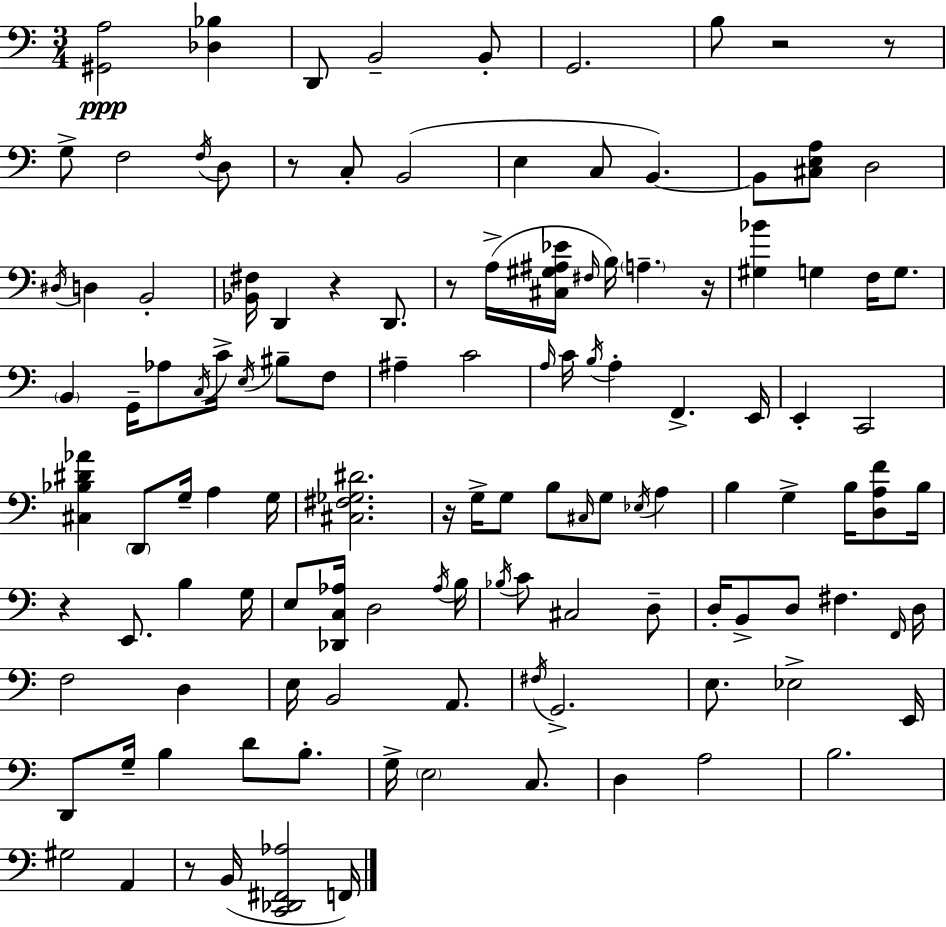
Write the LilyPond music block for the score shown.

{
  \clef bass
  \numericTimeSignature
  \time 3/4
  \key c \major
  <gis, a>2\ppp <des bes>4 | d,8 b,2-- b,8-. | g,2. | b8 r2 r8 | \break g8-> f2 \acciaccatura { f16 } d8 | r8 c8-. b,2( | e4 c8 b,4.~) | b,8 <cis e a>8 d2 | \break \acciaccatura { dis16 } d4 b,2-. | <bes, fis>16 d,4 r4 d,8. | r8 a16->( <cis gis ais ees'>16 \grace { fis16 }) b16 \parenthesize a4.-- r16 | <gis bes'>4 g4 f16 g8. | \break \parenthesize b,4 g,16-- aes8 \acciaccatura { c16 } c'16-> \acciaccatura { e16 } bis8-- f8 | ais4-- c'2 | \grace { a16 } c'16 \acciaccatura { b16 } a4-. f,4.-> e,16 | e,4-. c,2 | \break <cis bes dis' aes'>4 \parenthesize d,8 g16-- a4 g16 | <cis fis ges dis'>2. | r16 g16-> g8 b8 \grace { cis16 } g8 \acciaccatura { ees16 } a4 | b4 g4-> b16 <d a f'>8 b16 | \break r4 e,8. b4 g16 | e8 <des, c aes>16 d2 \acciaccatura { aes16 } b16 | \acciaccatura { bes16 } c'8 cis2 d8-- | d16-. b,8-> d8 fis4. \grace { f,16 } d16 | \break f2 d4 | e16 b,2 a,8. | \acciaccatura { fis16 } g,2.-> | e8. ees2-> e,16 | \break d,8 g16-- b4 d'8 b8.-. | g16-> \parenthesize e2 c8. | d4 a2 | b2. | \break gis2 a,4 | r8 b,16( <c, des, fis, aes>2 f,16) | \bar "|."
}